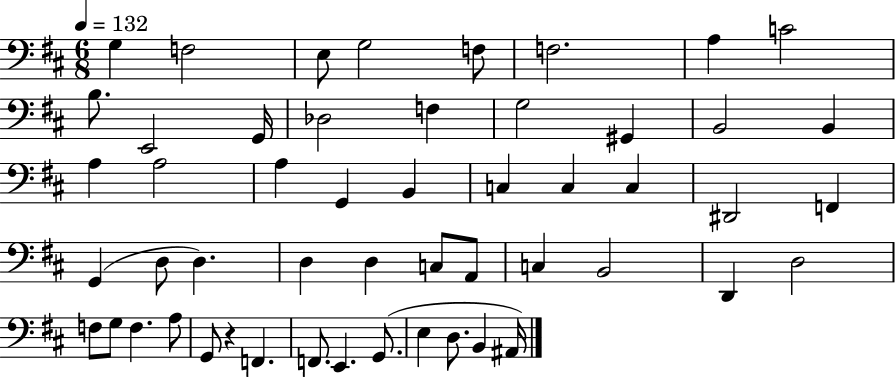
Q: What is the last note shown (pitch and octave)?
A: A#2